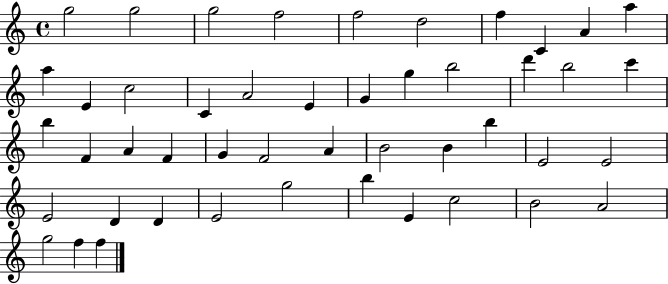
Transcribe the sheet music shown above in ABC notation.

X:1
T:
M:C
L:1/8
K:C
g4 g4 | g4 f4 | f4 d4 | f2 C2 A2 a2 |
a2 E2 c4 | C2 A4 E2 | G2 g2 b4 | d'2 b4 c'2 |
b2 F2 A2 F2 | G2 F4 A2 | B4 B2 b2 | E4 E4 |
E4 D2 D2 | E4 g4 | b2 E2 c4 | B4 A4 |
g4 f2 f2 |]